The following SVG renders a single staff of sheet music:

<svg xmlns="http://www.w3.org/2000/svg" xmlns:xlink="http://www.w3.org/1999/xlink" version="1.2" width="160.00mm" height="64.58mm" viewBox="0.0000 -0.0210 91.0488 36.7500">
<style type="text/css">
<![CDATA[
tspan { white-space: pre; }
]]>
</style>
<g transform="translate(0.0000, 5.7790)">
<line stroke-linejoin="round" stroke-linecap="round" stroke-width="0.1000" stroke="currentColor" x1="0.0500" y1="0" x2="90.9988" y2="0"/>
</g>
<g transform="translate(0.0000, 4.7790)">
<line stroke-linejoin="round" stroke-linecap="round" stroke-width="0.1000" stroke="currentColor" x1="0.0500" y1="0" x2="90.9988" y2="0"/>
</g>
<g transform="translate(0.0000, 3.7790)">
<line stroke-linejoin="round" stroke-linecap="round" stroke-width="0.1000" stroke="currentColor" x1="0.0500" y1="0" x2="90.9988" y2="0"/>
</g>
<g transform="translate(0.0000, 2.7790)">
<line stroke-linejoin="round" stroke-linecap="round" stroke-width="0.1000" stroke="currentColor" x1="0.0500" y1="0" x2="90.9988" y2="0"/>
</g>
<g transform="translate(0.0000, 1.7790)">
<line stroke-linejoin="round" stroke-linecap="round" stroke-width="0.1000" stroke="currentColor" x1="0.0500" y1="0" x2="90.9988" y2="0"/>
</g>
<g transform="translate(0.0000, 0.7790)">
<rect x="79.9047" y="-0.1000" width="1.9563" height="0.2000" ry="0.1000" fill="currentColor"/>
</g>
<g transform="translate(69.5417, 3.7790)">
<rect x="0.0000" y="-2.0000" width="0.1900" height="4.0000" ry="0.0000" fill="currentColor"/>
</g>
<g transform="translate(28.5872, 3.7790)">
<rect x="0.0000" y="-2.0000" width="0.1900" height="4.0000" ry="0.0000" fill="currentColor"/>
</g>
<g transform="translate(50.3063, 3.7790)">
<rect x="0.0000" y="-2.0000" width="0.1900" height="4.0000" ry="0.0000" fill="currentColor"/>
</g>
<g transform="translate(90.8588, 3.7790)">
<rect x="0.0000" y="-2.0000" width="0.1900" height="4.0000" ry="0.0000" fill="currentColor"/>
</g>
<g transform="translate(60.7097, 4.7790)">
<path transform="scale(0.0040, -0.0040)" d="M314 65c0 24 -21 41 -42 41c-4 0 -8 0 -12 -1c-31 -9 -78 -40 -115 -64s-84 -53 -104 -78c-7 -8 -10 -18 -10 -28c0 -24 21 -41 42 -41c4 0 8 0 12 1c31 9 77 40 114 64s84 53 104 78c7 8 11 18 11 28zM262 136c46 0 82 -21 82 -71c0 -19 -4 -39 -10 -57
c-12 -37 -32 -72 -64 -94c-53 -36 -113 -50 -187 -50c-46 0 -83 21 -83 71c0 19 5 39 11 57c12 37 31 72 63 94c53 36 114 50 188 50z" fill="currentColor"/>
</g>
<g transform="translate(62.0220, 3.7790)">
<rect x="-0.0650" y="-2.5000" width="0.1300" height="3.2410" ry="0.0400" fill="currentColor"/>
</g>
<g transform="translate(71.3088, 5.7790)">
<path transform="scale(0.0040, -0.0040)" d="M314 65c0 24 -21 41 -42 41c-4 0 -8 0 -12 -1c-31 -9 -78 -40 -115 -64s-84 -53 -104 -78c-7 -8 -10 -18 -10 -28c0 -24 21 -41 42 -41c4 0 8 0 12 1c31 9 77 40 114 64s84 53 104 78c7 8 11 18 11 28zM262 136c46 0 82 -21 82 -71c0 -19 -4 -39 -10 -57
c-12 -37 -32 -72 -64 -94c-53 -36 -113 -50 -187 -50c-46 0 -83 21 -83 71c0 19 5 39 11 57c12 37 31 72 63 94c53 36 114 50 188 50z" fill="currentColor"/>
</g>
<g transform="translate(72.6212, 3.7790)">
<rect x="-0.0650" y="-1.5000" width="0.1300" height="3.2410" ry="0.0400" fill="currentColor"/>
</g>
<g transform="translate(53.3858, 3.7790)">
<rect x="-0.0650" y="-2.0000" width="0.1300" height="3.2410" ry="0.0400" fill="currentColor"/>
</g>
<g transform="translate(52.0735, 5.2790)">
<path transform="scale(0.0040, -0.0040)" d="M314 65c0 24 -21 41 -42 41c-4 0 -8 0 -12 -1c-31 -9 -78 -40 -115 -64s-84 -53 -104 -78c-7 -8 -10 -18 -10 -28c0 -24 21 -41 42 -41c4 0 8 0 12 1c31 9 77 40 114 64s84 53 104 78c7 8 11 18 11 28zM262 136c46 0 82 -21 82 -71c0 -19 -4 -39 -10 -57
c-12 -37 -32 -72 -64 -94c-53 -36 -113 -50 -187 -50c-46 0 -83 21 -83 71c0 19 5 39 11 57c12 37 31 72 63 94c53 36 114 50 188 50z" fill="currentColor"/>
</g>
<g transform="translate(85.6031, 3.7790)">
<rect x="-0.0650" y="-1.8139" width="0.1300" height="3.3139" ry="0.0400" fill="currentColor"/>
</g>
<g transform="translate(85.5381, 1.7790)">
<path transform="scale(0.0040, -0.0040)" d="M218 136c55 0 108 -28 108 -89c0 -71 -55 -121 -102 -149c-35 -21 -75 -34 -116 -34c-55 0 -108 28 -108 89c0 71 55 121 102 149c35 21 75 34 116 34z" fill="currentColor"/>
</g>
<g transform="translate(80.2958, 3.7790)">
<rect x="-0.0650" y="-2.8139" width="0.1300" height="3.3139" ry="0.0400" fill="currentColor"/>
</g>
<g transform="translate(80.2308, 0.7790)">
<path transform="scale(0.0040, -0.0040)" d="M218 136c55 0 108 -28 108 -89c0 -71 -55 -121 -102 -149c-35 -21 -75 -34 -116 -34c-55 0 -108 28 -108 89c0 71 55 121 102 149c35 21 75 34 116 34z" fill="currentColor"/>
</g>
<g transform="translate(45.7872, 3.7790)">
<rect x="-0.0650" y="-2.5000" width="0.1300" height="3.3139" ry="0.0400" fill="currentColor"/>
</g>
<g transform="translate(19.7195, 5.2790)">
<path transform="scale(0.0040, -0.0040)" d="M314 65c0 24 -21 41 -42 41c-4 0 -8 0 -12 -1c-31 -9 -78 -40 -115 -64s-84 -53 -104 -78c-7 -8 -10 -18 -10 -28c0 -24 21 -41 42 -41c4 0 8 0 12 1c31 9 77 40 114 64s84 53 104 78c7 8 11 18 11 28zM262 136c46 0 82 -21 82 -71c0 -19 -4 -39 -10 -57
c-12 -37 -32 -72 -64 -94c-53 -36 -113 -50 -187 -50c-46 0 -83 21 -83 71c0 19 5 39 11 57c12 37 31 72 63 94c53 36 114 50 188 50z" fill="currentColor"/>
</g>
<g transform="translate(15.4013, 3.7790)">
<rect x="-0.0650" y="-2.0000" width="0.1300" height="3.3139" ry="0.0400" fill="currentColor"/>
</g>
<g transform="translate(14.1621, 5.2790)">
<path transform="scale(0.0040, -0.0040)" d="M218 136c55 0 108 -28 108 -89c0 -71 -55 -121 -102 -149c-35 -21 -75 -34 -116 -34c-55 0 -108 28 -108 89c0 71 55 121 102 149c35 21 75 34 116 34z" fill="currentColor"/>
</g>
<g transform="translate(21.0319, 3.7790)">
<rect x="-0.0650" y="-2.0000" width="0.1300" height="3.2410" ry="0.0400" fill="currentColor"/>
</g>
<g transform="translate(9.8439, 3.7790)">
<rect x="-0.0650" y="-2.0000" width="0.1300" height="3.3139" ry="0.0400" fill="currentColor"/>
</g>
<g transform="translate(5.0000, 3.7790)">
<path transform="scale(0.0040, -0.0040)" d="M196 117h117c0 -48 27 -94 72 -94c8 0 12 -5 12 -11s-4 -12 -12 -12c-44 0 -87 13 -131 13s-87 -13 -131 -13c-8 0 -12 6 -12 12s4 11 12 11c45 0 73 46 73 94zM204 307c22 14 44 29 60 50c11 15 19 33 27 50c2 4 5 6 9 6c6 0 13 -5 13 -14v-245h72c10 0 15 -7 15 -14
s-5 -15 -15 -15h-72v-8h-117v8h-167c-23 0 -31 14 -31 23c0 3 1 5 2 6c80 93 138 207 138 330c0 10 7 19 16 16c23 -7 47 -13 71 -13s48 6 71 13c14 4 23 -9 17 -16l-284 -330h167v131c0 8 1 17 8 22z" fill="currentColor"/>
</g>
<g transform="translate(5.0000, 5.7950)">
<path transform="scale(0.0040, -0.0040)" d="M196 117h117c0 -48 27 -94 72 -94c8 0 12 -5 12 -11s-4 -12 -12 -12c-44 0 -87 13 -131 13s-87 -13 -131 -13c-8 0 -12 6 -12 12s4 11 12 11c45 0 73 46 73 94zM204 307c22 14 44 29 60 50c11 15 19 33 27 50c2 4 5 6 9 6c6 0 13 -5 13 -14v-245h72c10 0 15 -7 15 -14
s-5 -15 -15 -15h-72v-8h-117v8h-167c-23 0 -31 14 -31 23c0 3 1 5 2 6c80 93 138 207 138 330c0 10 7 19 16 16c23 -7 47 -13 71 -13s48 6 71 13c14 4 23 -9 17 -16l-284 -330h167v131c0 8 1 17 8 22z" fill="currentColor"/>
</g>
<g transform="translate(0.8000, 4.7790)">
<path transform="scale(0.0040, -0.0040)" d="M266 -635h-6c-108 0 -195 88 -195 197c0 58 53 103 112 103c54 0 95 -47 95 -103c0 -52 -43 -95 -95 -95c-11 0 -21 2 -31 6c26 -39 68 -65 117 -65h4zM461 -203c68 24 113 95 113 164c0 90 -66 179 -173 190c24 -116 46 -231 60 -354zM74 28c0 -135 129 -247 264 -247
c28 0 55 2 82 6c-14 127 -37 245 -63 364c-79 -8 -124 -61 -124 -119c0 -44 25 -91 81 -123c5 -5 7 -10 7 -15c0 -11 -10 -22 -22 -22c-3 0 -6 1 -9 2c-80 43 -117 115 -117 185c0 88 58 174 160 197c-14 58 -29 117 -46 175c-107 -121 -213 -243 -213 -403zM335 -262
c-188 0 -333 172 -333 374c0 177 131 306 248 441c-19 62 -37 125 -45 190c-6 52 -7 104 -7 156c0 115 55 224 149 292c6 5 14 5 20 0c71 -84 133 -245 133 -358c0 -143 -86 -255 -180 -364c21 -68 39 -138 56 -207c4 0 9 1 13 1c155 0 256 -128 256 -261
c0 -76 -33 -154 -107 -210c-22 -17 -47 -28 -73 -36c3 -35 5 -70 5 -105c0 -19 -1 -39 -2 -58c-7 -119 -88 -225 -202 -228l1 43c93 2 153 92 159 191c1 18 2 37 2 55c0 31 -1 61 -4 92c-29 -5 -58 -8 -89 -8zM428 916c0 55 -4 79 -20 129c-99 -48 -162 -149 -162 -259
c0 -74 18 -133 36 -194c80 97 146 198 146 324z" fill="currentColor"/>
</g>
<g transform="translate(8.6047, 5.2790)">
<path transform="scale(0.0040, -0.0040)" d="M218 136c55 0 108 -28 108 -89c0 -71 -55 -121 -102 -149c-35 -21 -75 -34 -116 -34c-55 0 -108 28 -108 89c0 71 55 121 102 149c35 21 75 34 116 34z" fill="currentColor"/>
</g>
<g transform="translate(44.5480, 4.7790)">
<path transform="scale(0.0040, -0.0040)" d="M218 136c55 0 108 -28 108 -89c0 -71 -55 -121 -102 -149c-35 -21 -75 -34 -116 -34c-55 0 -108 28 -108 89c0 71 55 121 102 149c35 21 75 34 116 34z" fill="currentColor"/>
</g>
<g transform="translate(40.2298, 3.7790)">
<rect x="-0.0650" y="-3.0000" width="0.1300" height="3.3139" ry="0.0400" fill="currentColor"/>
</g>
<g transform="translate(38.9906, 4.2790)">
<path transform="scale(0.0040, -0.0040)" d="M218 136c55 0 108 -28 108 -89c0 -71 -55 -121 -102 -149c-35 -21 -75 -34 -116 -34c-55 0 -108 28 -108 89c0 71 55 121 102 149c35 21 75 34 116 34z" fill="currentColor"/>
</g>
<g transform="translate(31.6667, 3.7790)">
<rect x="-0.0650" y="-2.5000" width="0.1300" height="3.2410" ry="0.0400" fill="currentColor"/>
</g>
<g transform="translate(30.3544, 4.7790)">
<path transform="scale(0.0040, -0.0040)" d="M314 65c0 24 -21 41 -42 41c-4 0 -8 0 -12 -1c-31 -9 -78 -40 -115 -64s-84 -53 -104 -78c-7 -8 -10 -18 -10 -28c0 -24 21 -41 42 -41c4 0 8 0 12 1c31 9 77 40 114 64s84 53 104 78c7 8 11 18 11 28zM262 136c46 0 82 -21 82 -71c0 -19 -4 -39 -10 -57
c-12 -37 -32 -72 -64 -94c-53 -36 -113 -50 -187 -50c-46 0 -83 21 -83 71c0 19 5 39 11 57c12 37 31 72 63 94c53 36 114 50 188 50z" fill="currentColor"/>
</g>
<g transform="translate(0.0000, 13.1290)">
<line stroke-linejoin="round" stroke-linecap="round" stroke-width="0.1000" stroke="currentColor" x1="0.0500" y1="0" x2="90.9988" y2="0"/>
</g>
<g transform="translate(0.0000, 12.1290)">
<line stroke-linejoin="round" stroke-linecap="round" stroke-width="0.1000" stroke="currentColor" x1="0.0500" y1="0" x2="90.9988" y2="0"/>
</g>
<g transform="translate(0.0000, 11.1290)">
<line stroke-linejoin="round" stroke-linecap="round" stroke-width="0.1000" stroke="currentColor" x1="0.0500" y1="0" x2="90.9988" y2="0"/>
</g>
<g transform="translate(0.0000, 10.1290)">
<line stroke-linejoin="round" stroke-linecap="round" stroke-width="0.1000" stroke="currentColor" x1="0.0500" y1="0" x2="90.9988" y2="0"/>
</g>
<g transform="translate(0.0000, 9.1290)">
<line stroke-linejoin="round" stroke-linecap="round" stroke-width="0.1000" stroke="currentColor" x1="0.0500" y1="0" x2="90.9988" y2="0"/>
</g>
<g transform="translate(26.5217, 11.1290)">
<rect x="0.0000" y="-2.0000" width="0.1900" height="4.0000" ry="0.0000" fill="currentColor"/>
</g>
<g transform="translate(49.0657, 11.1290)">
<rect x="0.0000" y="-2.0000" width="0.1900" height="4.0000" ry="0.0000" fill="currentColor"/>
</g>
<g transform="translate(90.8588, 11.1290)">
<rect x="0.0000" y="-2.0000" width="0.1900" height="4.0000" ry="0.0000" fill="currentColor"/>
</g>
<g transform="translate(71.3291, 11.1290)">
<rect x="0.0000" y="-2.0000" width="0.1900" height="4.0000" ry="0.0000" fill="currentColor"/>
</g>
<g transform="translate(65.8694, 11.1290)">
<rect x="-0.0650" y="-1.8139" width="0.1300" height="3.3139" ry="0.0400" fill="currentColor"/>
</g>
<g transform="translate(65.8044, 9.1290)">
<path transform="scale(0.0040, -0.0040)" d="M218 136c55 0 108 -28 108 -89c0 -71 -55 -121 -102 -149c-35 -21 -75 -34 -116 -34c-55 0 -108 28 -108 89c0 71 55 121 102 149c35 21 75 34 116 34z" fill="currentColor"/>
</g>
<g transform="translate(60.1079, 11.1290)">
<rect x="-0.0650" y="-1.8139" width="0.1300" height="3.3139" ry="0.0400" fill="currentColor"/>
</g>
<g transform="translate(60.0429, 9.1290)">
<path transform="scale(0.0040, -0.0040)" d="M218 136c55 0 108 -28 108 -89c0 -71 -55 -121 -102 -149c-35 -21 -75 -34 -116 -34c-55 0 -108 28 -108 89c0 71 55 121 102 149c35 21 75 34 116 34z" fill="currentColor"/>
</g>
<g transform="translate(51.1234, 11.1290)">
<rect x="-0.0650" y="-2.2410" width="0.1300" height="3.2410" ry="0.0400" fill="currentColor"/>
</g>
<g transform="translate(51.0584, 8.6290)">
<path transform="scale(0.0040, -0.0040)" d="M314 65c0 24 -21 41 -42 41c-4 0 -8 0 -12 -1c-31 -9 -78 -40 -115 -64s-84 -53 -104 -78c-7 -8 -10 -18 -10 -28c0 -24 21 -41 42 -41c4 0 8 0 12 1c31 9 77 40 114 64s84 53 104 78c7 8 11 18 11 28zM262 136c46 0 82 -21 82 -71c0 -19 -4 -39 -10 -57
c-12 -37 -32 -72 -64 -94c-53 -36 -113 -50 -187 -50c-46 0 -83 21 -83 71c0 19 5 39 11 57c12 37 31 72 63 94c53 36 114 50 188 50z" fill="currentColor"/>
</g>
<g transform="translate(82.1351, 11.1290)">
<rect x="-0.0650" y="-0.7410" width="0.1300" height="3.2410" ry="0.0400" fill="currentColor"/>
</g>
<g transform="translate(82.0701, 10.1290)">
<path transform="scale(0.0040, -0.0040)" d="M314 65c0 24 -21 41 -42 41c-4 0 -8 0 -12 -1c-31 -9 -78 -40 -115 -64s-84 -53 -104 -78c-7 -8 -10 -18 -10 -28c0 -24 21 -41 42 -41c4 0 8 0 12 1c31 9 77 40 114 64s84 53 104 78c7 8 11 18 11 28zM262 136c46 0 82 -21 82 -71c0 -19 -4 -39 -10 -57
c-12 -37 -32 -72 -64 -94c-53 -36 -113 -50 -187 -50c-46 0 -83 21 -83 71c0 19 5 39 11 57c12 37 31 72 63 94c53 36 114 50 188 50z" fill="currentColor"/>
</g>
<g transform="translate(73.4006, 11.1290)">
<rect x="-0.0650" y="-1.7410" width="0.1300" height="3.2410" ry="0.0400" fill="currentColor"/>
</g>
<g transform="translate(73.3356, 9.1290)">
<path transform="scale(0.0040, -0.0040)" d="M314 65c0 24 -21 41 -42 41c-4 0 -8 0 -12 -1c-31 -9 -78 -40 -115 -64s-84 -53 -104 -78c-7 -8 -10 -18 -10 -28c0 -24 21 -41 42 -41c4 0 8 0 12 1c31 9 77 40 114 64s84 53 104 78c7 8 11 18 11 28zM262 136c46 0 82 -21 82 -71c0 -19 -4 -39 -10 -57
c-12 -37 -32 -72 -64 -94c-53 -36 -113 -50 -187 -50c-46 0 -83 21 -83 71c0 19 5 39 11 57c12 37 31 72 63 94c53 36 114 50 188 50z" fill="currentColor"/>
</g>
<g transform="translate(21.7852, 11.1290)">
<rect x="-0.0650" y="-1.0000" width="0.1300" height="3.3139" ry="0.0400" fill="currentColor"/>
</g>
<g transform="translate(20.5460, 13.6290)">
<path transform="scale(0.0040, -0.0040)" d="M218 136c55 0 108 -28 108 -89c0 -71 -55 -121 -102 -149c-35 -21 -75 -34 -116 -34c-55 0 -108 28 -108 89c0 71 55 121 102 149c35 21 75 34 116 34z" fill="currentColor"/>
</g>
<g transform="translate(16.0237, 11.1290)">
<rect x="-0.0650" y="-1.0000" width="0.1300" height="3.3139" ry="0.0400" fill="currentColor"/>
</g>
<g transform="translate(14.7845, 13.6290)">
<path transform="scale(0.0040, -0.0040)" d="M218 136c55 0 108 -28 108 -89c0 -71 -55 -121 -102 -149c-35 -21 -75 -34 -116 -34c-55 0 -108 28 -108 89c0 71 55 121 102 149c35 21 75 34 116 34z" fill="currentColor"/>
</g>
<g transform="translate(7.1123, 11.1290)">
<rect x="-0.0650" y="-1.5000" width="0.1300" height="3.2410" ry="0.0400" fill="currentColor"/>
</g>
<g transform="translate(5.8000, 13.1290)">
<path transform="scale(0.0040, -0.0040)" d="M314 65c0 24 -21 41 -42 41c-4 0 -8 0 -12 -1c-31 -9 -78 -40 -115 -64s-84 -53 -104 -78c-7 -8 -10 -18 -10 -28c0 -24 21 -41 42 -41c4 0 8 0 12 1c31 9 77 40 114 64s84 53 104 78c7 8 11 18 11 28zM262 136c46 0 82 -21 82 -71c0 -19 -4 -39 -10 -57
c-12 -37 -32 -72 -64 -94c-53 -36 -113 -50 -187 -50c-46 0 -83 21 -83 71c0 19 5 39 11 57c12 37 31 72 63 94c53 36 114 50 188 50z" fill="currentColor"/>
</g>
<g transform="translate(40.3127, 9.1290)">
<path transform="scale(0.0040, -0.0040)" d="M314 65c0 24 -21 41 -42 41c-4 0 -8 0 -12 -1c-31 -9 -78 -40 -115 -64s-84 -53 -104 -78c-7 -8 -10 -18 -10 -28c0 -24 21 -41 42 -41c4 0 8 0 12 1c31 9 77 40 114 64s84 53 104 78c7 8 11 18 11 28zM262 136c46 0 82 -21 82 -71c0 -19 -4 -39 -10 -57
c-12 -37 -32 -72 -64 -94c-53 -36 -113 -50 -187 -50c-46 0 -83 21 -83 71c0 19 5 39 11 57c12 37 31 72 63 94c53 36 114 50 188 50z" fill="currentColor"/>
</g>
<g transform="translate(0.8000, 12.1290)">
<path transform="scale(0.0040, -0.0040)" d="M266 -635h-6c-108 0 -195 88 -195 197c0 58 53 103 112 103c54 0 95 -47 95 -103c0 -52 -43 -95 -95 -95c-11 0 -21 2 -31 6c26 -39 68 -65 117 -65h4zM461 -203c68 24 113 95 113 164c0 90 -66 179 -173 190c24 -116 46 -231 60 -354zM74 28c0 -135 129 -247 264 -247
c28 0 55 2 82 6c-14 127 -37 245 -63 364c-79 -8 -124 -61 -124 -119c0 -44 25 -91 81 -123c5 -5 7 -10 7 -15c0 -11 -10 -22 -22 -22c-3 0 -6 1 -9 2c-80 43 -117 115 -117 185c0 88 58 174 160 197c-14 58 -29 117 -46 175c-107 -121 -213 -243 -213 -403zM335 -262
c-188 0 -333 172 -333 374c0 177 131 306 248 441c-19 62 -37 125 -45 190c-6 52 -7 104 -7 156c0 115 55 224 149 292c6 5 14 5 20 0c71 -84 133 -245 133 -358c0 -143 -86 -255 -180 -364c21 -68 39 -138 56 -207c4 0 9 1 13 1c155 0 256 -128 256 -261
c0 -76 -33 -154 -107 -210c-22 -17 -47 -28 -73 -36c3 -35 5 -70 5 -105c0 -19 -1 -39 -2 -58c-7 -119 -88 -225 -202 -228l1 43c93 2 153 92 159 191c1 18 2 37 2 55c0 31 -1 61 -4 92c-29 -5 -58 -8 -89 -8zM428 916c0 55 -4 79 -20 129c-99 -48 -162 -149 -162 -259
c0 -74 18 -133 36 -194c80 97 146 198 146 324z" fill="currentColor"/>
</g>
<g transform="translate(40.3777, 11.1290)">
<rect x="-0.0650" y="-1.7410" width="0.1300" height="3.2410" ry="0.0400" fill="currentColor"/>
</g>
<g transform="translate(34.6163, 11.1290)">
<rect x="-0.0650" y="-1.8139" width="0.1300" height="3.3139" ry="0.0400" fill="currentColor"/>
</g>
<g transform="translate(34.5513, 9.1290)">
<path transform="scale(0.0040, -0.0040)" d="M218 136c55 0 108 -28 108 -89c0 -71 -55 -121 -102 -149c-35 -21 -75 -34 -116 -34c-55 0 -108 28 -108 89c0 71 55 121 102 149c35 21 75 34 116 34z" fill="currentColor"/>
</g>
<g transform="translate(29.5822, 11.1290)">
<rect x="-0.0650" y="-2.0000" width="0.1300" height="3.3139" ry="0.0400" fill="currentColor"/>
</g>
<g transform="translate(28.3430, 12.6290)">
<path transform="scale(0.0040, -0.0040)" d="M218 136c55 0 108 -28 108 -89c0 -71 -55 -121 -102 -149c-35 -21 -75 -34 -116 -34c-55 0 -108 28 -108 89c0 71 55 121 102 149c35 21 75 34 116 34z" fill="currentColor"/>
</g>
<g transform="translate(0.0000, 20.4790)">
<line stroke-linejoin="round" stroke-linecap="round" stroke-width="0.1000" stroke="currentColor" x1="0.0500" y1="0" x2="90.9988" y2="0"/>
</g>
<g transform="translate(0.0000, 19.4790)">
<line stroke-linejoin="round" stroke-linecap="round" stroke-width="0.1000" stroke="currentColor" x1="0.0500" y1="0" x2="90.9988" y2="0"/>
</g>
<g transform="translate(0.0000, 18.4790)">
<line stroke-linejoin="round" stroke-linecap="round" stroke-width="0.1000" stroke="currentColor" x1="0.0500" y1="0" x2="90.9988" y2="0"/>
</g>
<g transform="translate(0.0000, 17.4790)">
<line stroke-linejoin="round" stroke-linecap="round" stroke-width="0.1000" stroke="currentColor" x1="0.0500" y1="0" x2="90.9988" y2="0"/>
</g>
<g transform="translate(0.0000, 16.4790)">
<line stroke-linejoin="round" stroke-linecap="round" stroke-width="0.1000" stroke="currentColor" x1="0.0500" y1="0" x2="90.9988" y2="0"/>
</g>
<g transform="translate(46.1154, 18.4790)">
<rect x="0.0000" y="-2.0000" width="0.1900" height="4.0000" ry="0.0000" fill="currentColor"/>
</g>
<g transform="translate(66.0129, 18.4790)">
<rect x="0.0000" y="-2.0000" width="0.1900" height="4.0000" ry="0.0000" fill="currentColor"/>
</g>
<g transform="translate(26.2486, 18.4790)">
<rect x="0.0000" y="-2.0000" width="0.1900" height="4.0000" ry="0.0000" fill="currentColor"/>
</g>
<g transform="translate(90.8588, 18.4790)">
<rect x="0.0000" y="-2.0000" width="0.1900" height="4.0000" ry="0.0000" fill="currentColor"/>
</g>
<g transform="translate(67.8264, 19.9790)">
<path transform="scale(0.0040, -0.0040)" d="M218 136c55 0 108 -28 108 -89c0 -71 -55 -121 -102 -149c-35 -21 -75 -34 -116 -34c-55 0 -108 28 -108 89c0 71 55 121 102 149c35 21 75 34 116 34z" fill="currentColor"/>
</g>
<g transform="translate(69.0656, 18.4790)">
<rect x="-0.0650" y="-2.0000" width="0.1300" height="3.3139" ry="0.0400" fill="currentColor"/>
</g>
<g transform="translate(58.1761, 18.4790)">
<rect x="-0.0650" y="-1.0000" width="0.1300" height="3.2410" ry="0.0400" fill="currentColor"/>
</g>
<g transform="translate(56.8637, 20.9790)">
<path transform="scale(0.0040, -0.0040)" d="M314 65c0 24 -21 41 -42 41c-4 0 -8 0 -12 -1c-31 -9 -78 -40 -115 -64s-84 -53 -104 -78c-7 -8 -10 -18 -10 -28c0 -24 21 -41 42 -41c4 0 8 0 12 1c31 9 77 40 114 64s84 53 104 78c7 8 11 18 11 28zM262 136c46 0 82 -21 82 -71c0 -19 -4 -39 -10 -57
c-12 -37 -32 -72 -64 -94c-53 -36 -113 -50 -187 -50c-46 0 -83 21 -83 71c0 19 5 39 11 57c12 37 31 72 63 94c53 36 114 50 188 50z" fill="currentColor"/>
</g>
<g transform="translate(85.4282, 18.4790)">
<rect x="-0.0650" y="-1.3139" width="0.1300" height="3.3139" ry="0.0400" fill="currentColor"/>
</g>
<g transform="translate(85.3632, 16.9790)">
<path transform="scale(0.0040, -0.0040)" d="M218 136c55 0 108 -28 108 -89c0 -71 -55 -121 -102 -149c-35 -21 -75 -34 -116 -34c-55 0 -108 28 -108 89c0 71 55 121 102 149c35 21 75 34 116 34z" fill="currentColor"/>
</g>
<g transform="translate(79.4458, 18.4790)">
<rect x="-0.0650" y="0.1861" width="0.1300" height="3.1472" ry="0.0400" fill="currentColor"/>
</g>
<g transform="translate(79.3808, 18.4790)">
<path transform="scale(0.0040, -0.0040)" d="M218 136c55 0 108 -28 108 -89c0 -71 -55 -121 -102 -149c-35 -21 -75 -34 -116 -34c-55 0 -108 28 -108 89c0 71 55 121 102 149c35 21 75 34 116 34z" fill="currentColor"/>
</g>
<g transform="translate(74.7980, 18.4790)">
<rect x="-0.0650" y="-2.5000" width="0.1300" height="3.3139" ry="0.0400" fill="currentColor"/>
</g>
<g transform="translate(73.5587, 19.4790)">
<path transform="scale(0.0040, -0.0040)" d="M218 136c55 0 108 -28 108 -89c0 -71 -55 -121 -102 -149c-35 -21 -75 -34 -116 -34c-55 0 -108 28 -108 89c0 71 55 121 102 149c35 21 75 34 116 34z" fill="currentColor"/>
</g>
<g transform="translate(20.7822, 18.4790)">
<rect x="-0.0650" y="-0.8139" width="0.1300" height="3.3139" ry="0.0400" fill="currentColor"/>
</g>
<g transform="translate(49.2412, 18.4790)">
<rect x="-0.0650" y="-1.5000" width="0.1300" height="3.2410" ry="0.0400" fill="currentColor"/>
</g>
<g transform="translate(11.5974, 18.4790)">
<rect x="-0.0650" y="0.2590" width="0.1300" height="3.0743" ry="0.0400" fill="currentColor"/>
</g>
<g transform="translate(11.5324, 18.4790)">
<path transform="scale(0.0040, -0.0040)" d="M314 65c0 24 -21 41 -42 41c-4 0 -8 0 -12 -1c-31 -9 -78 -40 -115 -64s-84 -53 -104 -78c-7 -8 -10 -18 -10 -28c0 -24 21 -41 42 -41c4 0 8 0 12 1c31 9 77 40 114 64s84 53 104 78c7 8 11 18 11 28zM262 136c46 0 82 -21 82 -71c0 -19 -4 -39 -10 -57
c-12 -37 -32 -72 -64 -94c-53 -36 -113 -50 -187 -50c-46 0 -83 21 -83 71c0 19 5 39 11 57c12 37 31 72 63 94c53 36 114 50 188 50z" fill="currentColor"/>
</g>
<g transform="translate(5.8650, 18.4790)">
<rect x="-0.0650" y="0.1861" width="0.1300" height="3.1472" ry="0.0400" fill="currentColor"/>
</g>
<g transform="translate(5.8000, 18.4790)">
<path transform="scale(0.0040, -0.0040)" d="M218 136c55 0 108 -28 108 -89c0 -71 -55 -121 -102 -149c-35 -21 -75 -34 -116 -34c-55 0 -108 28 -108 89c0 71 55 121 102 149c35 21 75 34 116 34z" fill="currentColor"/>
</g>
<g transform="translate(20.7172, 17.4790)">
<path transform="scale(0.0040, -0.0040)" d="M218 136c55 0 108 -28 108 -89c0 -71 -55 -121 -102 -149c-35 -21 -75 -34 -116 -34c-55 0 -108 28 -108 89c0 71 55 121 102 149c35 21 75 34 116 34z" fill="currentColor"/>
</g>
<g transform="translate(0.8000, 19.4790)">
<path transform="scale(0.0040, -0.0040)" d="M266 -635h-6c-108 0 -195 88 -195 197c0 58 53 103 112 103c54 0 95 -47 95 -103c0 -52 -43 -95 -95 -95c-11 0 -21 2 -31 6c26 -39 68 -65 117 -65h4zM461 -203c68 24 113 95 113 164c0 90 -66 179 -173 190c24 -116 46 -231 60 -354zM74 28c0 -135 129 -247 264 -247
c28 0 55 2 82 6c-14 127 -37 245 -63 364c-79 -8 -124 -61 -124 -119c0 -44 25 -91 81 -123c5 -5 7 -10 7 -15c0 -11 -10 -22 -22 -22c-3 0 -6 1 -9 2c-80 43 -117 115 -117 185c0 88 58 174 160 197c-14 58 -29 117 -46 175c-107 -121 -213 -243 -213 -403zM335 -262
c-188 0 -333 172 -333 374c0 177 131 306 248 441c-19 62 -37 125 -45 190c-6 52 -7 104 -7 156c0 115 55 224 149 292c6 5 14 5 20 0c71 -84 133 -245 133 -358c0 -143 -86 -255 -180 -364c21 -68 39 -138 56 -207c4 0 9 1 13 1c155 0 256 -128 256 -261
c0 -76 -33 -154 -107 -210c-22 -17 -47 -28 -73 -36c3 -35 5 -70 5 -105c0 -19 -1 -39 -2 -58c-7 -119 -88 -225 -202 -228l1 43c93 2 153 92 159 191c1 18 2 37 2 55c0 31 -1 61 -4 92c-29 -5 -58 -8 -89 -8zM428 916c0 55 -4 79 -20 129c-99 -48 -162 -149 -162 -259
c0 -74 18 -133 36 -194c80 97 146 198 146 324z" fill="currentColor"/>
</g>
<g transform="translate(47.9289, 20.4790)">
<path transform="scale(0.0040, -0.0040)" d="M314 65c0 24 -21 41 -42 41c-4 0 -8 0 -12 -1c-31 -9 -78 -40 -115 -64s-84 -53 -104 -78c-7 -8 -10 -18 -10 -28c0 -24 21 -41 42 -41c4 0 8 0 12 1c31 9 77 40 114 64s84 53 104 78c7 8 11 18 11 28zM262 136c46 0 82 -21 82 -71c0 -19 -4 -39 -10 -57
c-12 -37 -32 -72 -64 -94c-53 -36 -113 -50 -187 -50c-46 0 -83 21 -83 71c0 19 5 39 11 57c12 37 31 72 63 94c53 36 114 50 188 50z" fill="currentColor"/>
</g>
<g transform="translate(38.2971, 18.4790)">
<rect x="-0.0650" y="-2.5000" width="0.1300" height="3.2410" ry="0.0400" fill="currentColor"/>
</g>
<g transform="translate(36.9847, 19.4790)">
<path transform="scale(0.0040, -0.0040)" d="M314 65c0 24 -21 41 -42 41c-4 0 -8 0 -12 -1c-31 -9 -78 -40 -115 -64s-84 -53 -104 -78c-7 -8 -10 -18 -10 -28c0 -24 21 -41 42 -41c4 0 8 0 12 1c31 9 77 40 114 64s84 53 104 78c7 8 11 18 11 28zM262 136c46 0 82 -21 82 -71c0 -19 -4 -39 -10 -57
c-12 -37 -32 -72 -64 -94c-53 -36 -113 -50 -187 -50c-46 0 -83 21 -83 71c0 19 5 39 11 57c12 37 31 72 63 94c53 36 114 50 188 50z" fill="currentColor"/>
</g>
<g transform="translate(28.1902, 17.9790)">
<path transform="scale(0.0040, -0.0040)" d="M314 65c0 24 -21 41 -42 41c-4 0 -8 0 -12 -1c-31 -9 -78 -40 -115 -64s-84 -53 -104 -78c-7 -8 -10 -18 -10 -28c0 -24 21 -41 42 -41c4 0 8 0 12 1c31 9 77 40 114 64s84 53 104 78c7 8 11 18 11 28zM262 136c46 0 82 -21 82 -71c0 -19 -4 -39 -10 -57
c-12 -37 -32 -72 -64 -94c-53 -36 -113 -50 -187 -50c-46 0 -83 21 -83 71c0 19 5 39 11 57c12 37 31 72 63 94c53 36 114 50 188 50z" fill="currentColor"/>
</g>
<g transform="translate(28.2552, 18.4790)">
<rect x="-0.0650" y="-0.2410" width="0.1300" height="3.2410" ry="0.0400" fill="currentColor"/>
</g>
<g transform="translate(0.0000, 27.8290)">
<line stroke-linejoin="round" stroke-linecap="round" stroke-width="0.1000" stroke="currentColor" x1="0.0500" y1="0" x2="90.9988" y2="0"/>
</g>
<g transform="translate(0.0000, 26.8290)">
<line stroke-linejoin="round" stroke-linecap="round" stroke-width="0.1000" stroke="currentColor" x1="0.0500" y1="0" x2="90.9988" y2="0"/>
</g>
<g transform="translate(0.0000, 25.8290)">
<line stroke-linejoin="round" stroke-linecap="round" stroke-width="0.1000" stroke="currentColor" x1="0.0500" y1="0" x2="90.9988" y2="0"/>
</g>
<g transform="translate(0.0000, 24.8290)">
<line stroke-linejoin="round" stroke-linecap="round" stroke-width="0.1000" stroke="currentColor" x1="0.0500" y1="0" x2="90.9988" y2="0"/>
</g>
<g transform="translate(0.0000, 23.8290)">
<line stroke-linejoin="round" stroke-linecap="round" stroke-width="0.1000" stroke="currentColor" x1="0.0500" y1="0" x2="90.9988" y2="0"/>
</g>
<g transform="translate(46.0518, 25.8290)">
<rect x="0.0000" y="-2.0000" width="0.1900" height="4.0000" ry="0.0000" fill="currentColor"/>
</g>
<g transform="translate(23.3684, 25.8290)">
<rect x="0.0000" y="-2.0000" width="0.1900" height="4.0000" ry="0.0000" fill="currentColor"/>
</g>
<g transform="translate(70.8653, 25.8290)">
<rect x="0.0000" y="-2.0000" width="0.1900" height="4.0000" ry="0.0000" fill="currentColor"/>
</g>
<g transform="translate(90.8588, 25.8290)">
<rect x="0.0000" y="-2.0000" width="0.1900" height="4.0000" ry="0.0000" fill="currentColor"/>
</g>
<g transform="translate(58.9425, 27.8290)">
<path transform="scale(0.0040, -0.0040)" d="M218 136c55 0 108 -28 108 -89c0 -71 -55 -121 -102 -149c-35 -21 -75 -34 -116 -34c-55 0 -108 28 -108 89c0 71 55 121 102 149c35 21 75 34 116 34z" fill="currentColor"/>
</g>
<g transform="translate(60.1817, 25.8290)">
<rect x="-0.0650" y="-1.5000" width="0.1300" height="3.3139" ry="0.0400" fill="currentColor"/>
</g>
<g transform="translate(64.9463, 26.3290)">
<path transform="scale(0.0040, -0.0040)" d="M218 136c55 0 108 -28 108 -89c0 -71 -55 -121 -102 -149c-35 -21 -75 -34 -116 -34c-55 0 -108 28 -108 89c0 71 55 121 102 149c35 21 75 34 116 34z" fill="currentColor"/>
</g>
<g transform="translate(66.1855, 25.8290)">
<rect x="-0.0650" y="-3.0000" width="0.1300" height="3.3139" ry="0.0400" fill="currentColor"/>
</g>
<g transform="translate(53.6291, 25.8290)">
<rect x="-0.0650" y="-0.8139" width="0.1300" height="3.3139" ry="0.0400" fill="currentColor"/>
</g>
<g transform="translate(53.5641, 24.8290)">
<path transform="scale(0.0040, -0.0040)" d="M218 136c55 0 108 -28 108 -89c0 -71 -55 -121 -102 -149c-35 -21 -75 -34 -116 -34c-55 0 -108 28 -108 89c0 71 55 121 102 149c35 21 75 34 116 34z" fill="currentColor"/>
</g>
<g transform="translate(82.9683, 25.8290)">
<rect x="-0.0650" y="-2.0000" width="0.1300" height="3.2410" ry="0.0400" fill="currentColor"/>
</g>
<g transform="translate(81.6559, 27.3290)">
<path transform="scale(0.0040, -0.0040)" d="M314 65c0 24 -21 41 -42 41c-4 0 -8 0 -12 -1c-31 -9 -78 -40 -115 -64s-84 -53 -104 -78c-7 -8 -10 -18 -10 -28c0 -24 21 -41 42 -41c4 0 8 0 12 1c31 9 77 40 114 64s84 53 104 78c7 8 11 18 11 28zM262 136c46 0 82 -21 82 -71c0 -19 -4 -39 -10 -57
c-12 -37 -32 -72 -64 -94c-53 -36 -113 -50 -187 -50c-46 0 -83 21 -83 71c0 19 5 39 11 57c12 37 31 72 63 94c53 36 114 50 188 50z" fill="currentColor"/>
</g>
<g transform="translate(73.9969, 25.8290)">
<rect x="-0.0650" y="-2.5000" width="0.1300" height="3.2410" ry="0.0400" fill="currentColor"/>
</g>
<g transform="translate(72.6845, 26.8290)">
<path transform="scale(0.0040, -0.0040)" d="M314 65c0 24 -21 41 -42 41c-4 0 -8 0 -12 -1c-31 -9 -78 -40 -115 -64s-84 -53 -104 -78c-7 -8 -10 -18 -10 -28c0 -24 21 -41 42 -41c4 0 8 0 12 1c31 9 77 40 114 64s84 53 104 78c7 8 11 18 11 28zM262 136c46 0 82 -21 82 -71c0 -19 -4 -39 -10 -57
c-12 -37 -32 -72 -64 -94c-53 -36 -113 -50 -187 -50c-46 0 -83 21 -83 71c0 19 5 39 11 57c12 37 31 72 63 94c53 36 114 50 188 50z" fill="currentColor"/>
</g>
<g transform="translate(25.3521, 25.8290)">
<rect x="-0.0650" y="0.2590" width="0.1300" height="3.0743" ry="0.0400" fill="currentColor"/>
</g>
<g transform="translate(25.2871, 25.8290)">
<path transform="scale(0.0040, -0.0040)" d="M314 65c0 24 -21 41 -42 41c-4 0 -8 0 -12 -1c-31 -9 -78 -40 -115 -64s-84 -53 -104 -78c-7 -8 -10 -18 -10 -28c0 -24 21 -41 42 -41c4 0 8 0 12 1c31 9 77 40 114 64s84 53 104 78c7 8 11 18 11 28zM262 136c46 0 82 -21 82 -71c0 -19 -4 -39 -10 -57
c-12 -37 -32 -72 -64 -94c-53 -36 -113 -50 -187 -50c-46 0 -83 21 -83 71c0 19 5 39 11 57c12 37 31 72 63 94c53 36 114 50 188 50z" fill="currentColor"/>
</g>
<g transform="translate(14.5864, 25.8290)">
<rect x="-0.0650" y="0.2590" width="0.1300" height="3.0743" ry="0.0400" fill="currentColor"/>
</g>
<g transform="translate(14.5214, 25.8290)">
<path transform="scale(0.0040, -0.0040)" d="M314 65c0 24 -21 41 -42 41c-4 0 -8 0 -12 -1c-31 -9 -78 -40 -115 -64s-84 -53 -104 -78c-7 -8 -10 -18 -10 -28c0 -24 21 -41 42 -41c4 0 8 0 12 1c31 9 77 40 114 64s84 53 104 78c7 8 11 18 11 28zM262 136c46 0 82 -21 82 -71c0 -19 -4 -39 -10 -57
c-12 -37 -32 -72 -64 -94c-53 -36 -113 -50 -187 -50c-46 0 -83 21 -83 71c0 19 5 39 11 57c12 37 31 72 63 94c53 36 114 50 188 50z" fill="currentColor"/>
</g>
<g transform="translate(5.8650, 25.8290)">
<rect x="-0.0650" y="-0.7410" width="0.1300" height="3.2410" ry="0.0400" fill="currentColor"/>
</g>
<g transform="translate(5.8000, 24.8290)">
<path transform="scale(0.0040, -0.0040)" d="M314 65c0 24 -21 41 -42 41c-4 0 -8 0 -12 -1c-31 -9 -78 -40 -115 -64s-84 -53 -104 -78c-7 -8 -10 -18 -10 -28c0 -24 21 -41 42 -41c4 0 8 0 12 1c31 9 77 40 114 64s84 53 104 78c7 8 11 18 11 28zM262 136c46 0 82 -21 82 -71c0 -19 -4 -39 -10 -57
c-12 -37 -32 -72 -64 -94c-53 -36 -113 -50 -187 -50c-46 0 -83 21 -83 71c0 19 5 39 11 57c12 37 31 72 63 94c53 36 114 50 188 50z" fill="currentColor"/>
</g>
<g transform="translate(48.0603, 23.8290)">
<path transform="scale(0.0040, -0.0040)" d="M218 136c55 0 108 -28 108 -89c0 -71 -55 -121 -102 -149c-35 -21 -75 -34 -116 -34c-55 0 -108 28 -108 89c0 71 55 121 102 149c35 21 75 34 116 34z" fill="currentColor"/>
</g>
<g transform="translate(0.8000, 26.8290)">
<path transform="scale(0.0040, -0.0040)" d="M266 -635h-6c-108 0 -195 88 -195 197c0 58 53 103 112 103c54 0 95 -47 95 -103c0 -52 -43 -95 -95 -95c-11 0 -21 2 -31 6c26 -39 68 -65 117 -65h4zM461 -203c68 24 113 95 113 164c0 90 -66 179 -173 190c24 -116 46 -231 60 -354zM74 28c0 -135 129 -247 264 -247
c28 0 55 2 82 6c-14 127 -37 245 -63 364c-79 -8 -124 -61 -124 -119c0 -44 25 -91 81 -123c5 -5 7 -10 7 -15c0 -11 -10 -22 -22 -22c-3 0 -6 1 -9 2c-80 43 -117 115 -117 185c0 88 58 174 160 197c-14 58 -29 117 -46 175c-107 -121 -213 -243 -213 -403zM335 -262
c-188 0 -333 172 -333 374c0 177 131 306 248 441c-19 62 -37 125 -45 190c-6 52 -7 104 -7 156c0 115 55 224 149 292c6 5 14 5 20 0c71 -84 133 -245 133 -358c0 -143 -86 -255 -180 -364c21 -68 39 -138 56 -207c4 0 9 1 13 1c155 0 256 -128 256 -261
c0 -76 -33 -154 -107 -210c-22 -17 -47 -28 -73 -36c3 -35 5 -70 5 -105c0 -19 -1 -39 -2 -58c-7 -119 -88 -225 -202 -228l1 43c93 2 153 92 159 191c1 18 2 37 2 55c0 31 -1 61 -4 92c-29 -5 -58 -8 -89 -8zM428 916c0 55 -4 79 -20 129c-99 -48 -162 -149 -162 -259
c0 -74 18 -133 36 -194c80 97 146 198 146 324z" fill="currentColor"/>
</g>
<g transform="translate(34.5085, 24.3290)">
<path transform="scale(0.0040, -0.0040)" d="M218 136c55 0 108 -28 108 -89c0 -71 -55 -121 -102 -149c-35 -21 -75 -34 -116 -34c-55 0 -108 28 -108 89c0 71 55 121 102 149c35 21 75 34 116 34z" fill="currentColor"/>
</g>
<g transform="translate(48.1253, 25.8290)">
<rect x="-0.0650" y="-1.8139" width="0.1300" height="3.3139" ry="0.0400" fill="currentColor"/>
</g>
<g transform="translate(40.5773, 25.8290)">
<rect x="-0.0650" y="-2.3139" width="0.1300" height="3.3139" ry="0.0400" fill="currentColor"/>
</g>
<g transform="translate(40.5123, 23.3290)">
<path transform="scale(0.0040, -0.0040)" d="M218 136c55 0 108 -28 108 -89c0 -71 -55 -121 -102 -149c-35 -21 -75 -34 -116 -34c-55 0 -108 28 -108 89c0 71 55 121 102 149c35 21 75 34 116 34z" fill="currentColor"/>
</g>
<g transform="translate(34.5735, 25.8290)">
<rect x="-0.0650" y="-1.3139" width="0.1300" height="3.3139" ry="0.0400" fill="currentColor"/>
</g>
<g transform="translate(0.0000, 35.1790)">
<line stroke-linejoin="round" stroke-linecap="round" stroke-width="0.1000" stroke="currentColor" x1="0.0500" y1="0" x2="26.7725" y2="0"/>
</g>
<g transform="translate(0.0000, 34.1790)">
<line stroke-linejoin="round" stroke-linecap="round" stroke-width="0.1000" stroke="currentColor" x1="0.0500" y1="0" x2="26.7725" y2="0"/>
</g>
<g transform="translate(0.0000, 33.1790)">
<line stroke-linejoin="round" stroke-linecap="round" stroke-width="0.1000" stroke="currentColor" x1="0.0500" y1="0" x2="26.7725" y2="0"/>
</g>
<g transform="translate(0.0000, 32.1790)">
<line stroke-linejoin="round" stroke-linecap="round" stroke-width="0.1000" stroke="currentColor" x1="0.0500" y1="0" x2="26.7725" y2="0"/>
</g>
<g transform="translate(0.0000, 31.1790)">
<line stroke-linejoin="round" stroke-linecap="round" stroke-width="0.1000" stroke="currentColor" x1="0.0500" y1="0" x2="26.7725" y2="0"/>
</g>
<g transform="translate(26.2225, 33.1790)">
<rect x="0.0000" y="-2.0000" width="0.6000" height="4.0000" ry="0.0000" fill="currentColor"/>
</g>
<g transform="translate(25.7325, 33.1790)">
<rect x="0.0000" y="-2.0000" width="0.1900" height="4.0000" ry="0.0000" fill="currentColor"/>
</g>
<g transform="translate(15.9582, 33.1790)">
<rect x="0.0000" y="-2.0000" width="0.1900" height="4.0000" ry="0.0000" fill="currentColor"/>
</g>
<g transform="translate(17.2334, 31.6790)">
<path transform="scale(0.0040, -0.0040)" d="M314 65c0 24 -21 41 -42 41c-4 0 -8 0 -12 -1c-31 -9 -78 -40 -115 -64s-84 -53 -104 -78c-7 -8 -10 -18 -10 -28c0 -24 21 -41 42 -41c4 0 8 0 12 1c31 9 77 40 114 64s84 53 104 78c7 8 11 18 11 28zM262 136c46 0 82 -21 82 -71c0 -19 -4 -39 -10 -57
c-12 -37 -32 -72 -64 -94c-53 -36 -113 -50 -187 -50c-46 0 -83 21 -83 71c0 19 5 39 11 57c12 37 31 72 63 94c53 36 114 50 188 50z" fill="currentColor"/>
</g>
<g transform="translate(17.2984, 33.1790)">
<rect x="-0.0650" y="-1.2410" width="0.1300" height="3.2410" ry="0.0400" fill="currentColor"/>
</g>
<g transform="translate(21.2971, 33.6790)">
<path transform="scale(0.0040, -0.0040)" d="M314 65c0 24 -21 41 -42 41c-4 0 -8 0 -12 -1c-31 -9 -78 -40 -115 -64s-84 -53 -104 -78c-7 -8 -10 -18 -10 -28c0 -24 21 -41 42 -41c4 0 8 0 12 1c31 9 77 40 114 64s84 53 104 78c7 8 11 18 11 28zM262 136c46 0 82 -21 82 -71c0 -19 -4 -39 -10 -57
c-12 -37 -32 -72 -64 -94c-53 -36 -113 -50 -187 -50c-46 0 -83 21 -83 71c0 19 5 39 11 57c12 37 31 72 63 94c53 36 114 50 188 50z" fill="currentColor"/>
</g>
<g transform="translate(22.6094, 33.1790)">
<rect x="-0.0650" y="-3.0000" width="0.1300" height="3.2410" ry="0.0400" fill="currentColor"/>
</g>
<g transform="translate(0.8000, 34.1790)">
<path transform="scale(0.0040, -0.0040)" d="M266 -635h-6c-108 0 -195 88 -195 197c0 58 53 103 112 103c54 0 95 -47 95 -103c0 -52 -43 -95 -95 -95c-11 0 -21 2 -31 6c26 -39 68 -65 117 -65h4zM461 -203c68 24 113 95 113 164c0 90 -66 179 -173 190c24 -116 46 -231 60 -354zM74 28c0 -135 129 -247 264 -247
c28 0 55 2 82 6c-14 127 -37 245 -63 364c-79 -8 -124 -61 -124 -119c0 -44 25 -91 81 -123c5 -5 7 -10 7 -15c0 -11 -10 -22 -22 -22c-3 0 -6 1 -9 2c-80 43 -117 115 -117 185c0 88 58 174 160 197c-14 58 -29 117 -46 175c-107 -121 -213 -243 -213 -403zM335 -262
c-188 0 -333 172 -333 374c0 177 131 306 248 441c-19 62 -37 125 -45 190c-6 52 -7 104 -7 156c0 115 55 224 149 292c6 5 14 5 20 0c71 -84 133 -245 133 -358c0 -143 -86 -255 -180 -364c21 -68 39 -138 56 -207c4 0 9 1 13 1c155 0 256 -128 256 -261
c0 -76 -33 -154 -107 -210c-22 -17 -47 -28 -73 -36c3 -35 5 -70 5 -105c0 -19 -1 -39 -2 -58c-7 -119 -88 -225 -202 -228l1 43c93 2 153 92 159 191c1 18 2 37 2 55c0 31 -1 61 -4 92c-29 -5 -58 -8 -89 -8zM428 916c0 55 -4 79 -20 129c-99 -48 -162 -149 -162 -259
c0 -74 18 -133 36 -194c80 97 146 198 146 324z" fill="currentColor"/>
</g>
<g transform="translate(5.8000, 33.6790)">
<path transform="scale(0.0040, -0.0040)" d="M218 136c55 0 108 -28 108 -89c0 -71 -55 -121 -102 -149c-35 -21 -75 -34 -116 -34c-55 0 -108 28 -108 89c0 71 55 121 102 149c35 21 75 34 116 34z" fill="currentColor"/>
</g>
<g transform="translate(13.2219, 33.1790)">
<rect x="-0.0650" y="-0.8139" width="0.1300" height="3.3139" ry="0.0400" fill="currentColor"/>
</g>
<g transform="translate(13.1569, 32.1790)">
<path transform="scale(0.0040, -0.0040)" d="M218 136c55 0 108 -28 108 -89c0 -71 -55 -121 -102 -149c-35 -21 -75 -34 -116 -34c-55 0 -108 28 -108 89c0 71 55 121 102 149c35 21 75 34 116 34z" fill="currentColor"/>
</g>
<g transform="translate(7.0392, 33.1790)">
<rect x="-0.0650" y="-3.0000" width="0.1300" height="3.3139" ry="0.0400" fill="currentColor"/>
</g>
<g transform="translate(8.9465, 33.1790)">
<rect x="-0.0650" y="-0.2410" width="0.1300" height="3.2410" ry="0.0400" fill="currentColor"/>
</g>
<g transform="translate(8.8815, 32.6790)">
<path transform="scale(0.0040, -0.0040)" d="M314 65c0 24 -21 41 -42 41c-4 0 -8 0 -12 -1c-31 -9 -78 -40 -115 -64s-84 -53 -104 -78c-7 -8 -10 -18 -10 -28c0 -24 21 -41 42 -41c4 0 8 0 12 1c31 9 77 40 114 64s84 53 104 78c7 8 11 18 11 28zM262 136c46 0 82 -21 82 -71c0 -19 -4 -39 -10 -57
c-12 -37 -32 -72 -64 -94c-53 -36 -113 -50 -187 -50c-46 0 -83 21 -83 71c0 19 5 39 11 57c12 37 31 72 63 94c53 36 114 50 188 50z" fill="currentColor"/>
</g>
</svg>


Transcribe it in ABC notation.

X:1
T:
M:4/4
L:1/8
K:C
F2 F2 F4 | G4 A2 G2 | F4 G4 | E4 a2 f2 |
E4 D2 D2 | F2 f2 f4 | g4 f2 f2 | f4 d4 |
B2 B4 d2 | c4 G4 | E4 D4 | F2 G2 B2 e2 |
d4 B4 | B4 e2 g2 | f2 d2 E2 A2 | G4 F4 |
A2 c4 d2 | e4 A4 |]